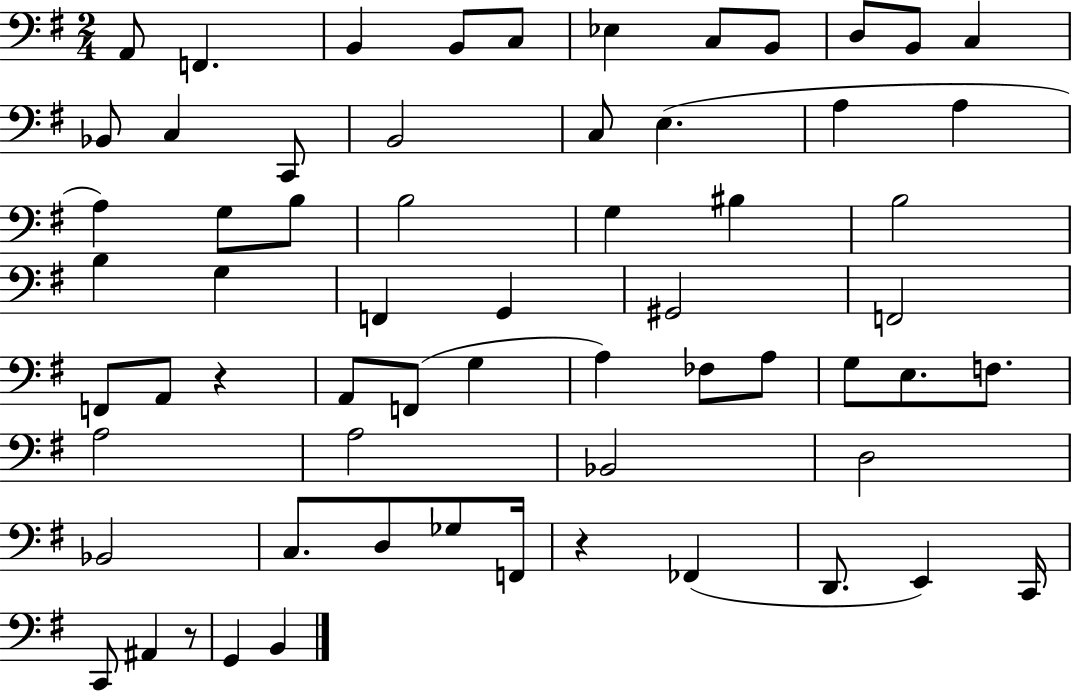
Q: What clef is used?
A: bass